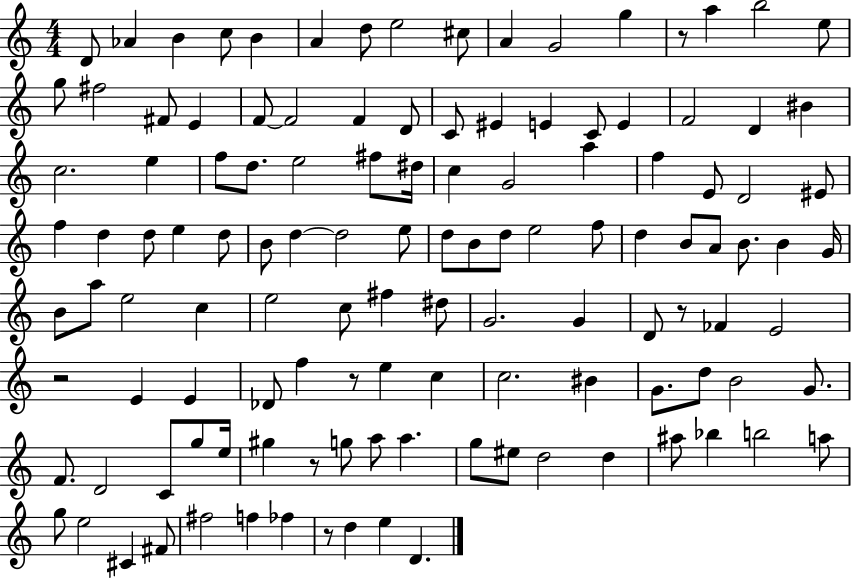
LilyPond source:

{
  \clef treble
  \numericTimeSignature
  \time 4/4
  \key c \major
  d'8 aes'4 b'4 c''8 b'4 | a'4 d''8 e''2 cis''8 | a'4 g'2 g''4 | r8 a''4 b''2 e''8 | \break g''8 fis''2 fis'8 e'4 | f'8~ f'2 f'4 d'8 | c'8 eis'4 e'4 c'8 e'4 | f'2 d'4 bis'4 | \break c''2. e''4 | f''8 d''8. e''2 fis''8 dis''16 | c''4 g'2 a''4 | f''4 e'8 d'2 eis'8 | \break f''4 d''4 d''8 e''4 d''8 | b'8 d''4~ d''2 e''8 | d''8 b'8 d''8 e''2 f''8 | d''4 b'8 a'8 b'8. b'4 g'16 | \break b'8 a''8 e''2 c''4 | e''2 c''8 fis''4 dis''8 | g'2. g'4 | d'8 r8 fes'4 e'2 | \break r2 e'4 e'4 | des'8 f''4 r8 e''4 c''4 | c''2. bis'4 | g'8. d''8 b'2 g'8. | \break f'8. d'2 c'8 g''8 e''16 | gis''4 r8 g''8 a''8 a''4. | g''8 eis''8 d''2 d''4 | ais''8 bes''4 b''2 a''8 | \break g''8 e''2 cis'4 fis'8 | fis''2 f''4 fes''4 | r8 d''4 e''4 d'4. | \bar "|."
}